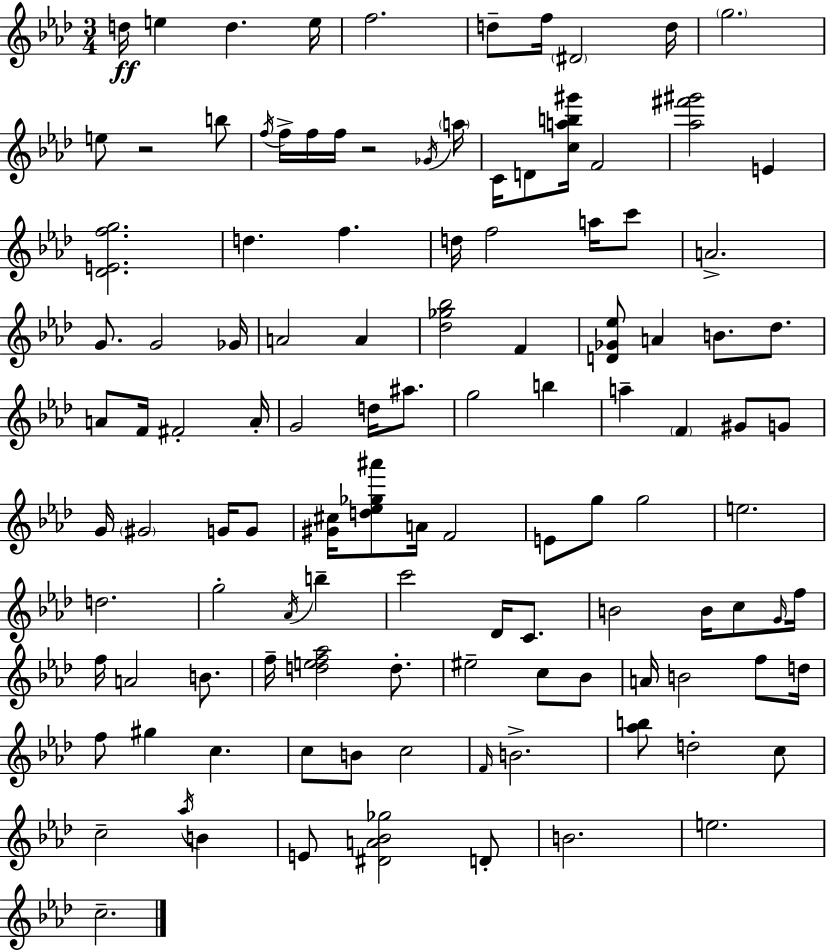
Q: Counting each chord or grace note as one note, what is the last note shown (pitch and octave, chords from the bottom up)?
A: C5